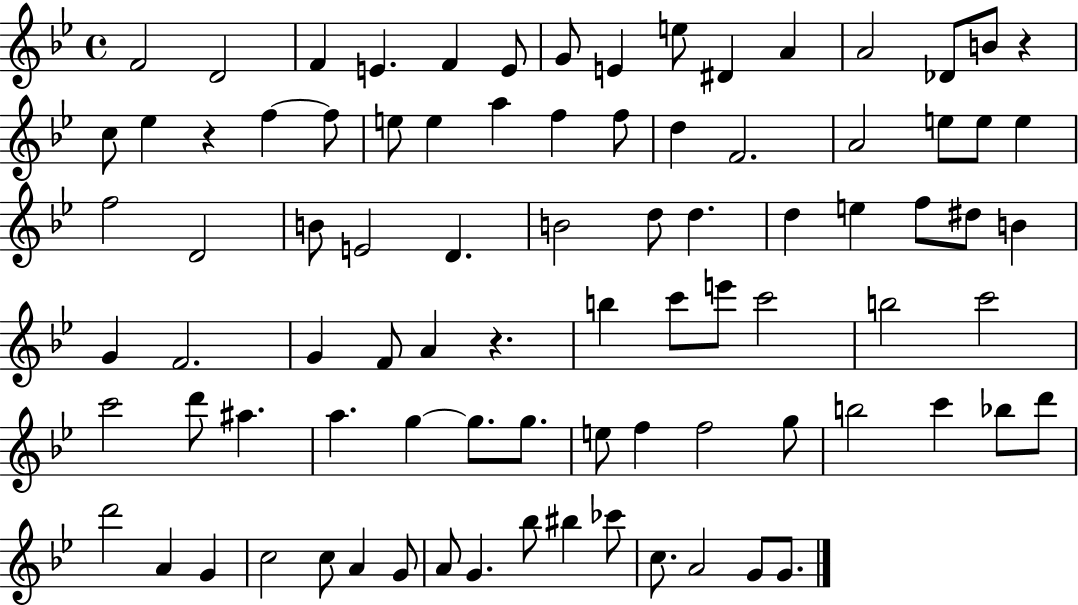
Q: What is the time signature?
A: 4/4